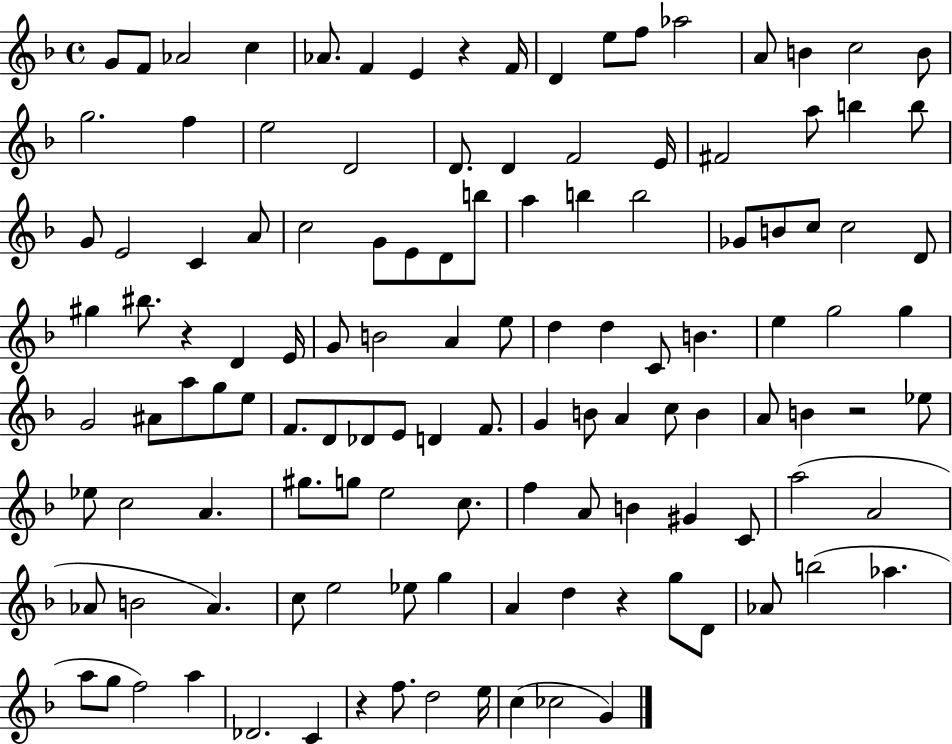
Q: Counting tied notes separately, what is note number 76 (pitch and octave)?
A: B4